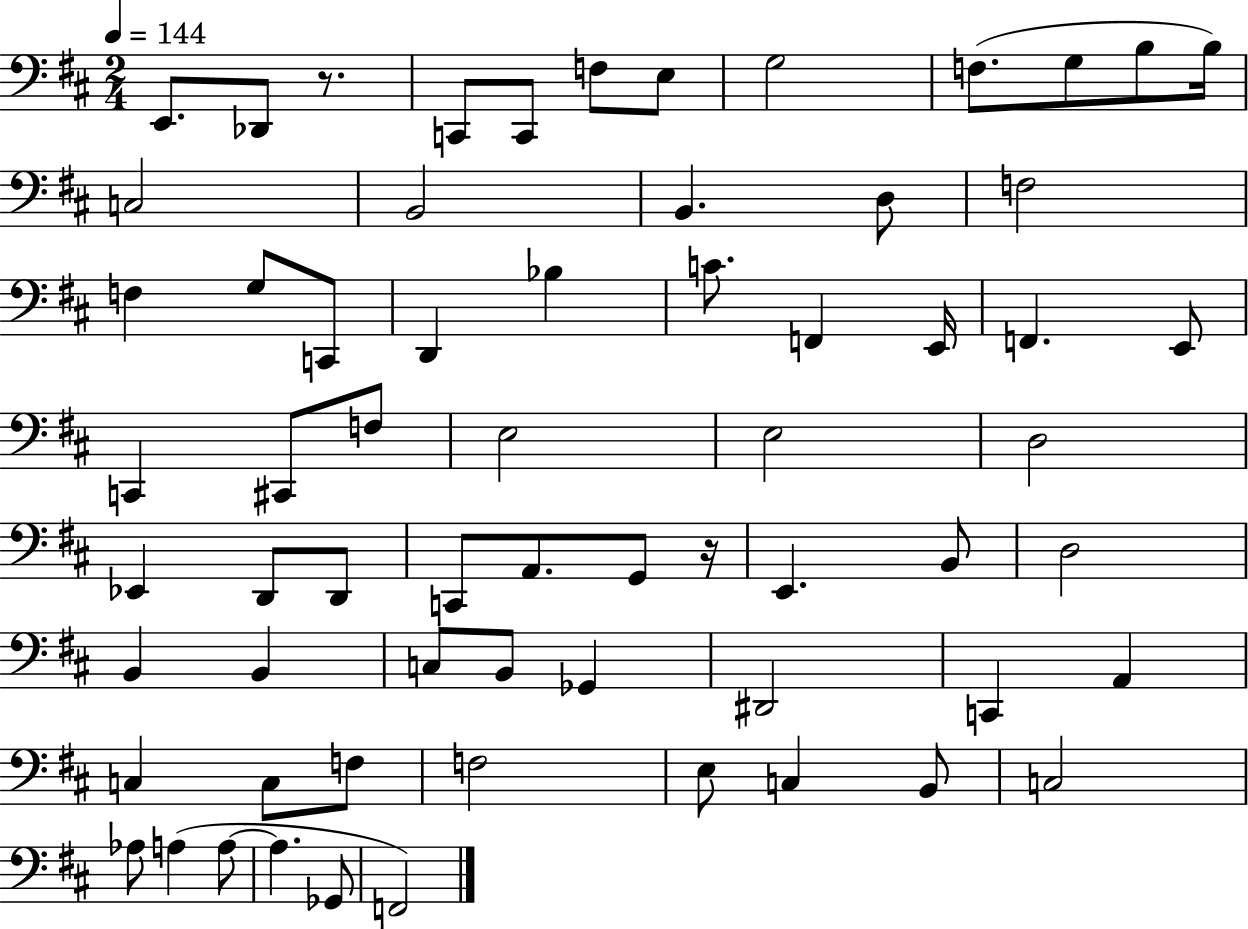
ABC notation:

X:1
T:
M:2/4
L:1/8
Q:1/4=144
K:D clef=bass
E,,3/2 _D,, z3/2 | =C,, =C,, =F, E, | G,4 | (=F,3/2 G, B, B,/2) |
=C,4 | B,,4 | B,,3 D, | =F,4 |
=F,2 G, =C,, | D,,2 _B,2 | =C3/2 =F,,2 E,,/2 | =F,,3 E,, |
=C,,2 ^C,, =F, | E,4 | E,4 | D,4 |
_E,,2 D,, D,, | =C,, A,,3/2 G,, z/2 | E,,3 B,, | D,4 |
B,,2 B,,2 | =C, B,, _G,,2 | ^D,,4 | =C,,2 A,,2 |
=C,2 =C, =F, | =F,4 | E, =C,2 B,, | =C,4 |
_A, (=A,2 =A,- | A,3 _G,, | =F,,4) |]